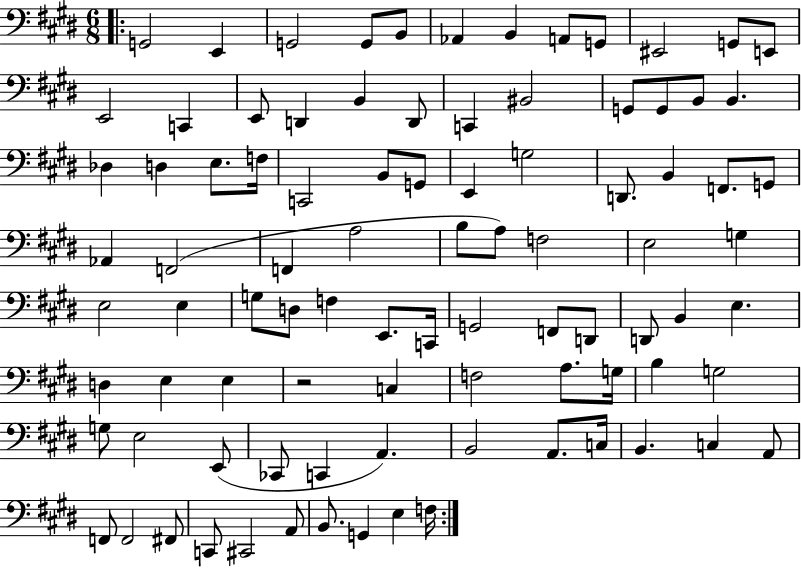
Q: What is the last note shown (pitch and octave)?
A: F3